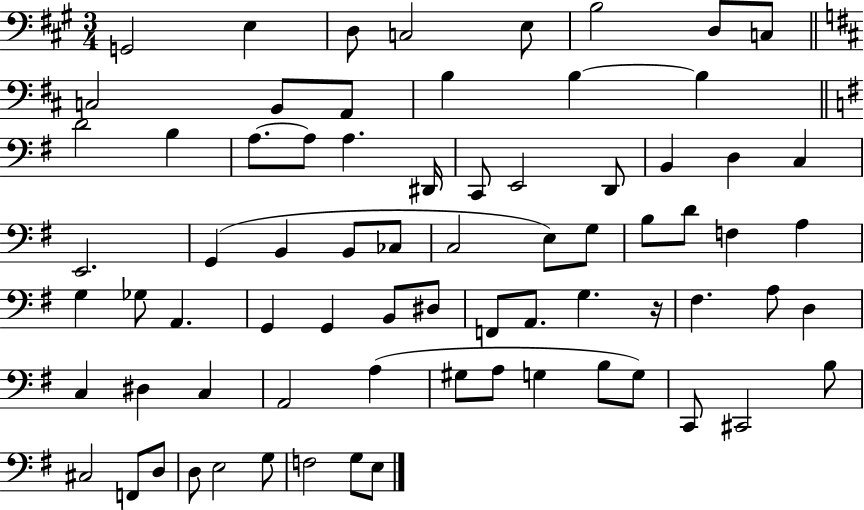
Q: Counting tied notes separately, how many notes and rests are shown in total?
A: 74